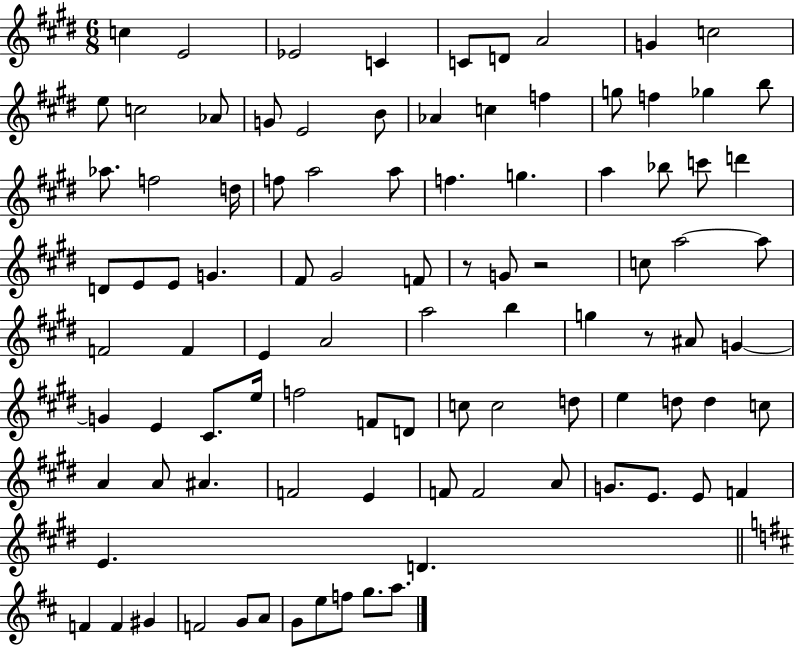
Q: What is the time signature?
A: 6/8